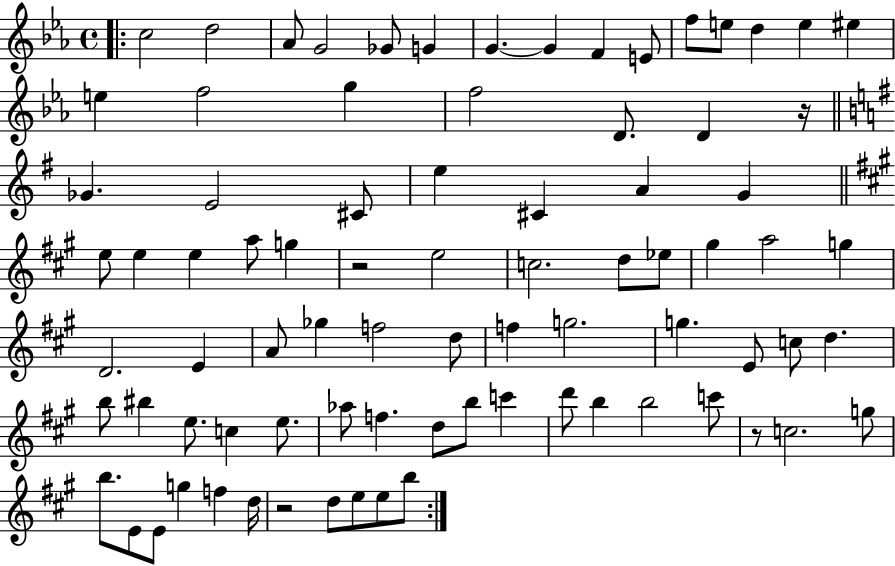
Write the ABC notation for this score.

X:1
T:
M:C
L:1/8
K:Eb
|: c4 d4 | A G4 _G =G2 | G3- G2 F2 =E | f =e d2 =e2 ^e2 |
=e2 f4 g2 | f4 D3/2 D2 z/2 ||
K:G
_G3 E4 ^C | e2 ^C2 A2 G2 ||
K:A
e e2 e2 a =g2 | z4 e4 | =c6 d _e | g2 a4 =g2 |
D6 E2 | A _g2 =f4 d | =f2 =g6 | =g3 E =c d3 |
b ^b2 e3/2 =c2 e3/2 | _a =f3 d b =c'2 | d' b2 b4 =c' | z =c6 =g |
b3/2 E E =g2 =f2 d/2 | z4 d e e b :|